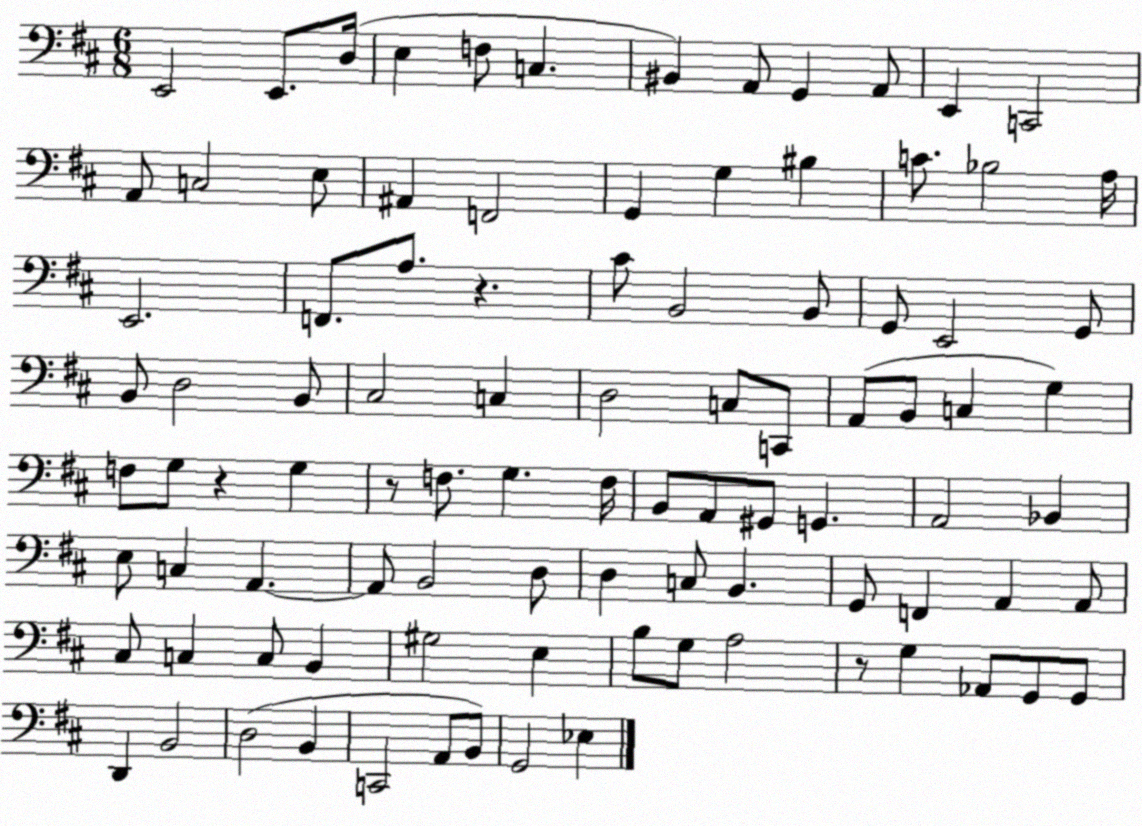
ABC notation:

X:1
T:
M:6/8
L:1/8
K:D clef=bass
E,,4 E,,3/2 (D,/2 | E,2 =F, =C,3 | ^B,,2) A,, G,,2 A,, | E,,2 =C,,4 |
A,, =C,4 E, | ^A,,2 =F,,4 | G,,2 G,2 ^B,2 | =C3/2 _B,4 A,/2 |
E,,6 | =F,,3/2 A,3/2 z3 | C B,,4 B,, | G,, E,,4 G,, |
B,, D,4 B,, | C,4 =C,2 | D,4 =C, =C,, | (A,, B,, =C,2 G,2) |
=F, G, z2 G,2 | z =F,3/2 G,3 =F,/2 | B,, A,, ^G,, =G,,3 | A,,4 _B,,2 |
E, =C,2 A,,3- | A,, B,,4 D, | D,2 =C, B,,3 | G,, =F,,2 A,,2 A,, |
C, =C,2 =C, B,,2 | ^G,4 E,2 | B, G, A,4 | z G,2 _A,, G,, G,, |
D,,2 B,,4 | (D,4 B,,2 | =C,,4 A,, B,,) | G,,4 _E,2 |]